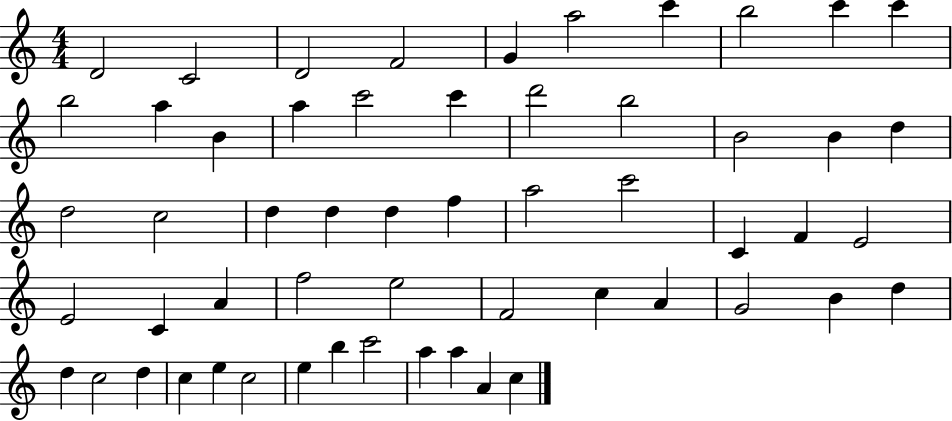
{
  \clef treble
  \numericTimeSignature
  \time 4/4
  \key c \major
  d'2 c'2 | d'2 f'2 | g'4 a''2 c'''4 | b''2 c'''4 c'''4 | \break b''2 a''4 b'4 | a''4 c'''2 c'''4 | d'''2 b''2 | b'2 b'4 d''4 | \break d''2 c''2 | d''4 d''4 d''4 f''4 | a''2 c'''2 | c'4 f'4 e'2 | \break e'2 c'4 a'4 | f''2 e''2 | f'2 c''4 a'4 | g'2 b'4 d''4 | \break d''4 c''2 d''4 | c''4 e''4 c''2 | e''4 b''4 c'''2 | a''4 a''4 a'4 c''4 | \break \bar "|."
}